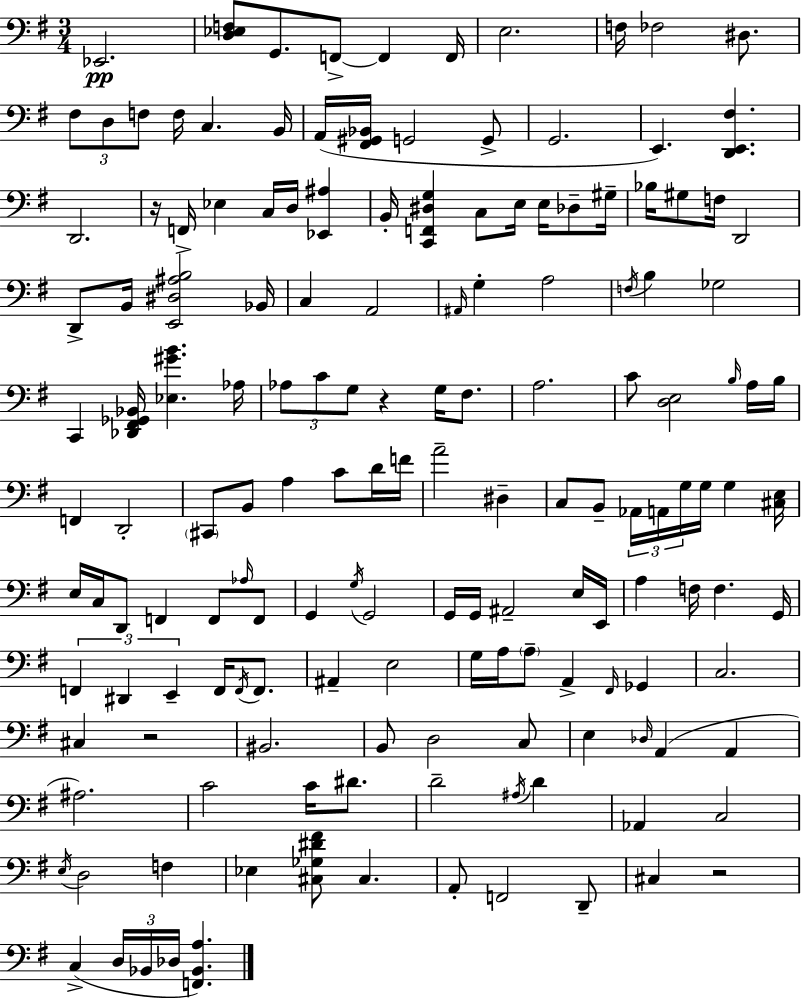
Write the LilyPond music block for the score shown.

{
  \clef bass
  \numericTimeSignature
  \time 3/4
  \key e \minor
  ees,2.\pp | <d ees f>8 g,8. f,8->~ f,4 f,16 | e2. | f16 fes2 dis8. | \break \tuplet 3/2 { fis8 d8 f8 } f16 c4. b,16 | a,16( <fis, gis, bes,>16 g,2 g,8-> | g,2. | e,4.) <d, e, fis>4. | \break d,2. | r16 f,16-> ees4 c16 d16 <ees, ais>4 | b,16-. <c, f, dis g>4 c8 e16 e16 des8-- gis16-- | bes16 gis8 f16 d,2 | \break d,8-> b,16 <e, dis ais b>2 bes,16 | c4 a,2 | \grace { ais,16 } g4-. a2 | \acciaccatura { f16 } b4 ges2 | \break c,4 <des, fis, ges, bes,>16 <ees gis' b'>4. aes16 | \tuplet 3/2 { aes8 c'8 g8 } r4 g16 fis8. | a2. | c'8 <d e>2 \grace { b16 } a16 b16 | \break f,4 d,2-. | \parenthesize cis,8 b,8 a4 c'8 d'16 f'16 | a'2-- dis4-- | c8 b,8-- \tuplet 3/2 { aes,16 a,16 g16 } g16 g4 <cis e>16 | \break e16 c16 d,8 f,4 f,8 \grace { aes16 } f,8 | g,4 \acciaccatura { g16 } g,2 | g,16 g,16 ais,2-- e16 e,16 | a4 f16 f4. g,16 | \break \tuplet 3/2 { f,4 dis,4 e,4-- } f,16 \acciaccatura { f,16 } f,8. | ais,4-- e2 | g16 a16 \parenthesize a8-- a,4-> \grace { fis,16 } ges,4 | c2. | \break cis4 r2 | bis,2. | b,8 d2 c8 | e4 \grace { des16 }( a,4 a,4 | \break ais2.) | c'2 c'16 dis'8. | d'2-- \acciaccatura { ais16 } d'4 | aes,4 c2 | \break \acciaccatura { e16 } d2 f4 | ees4 <cis ges dis' fis'>8 cis4. | a,8-. f,2 d,8-- | cis4 r2 | \break c4->( \tuplet 3/2 { d16 bes,16 des16 } <f, bes, a>4.) | \bar "|."
}